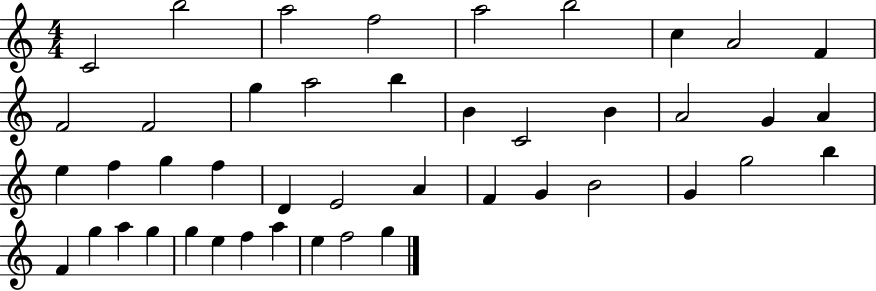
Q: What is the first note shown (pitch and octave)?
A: C4